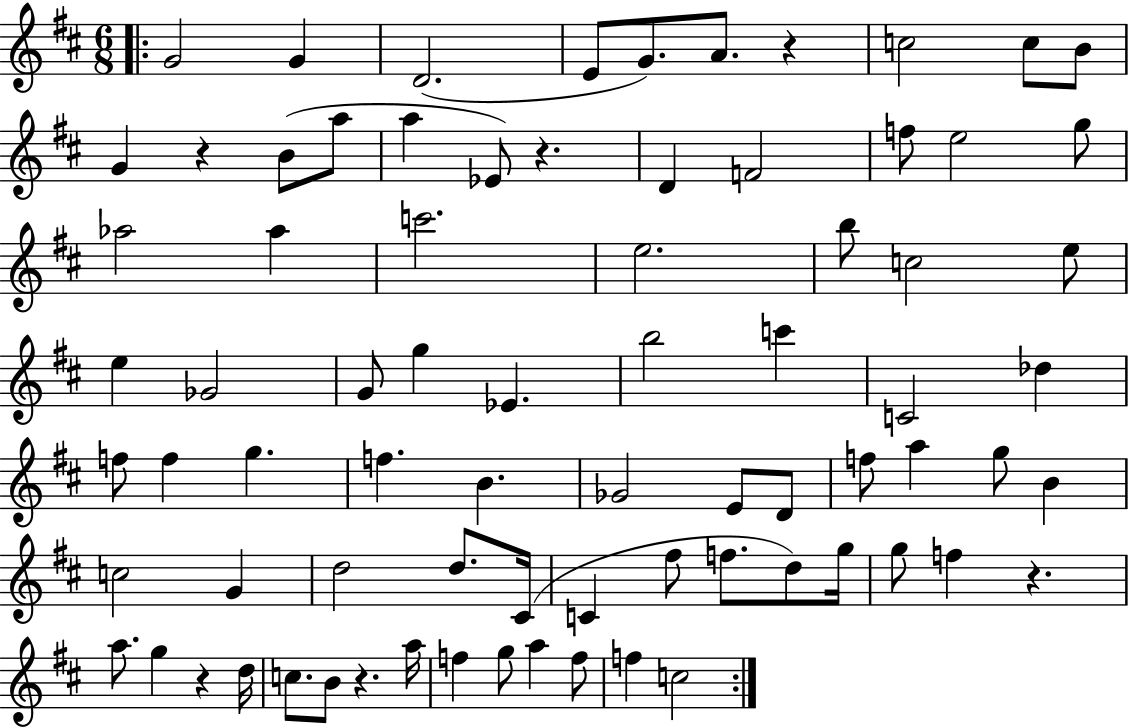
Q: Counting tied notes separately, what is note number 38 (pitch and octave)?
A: G5